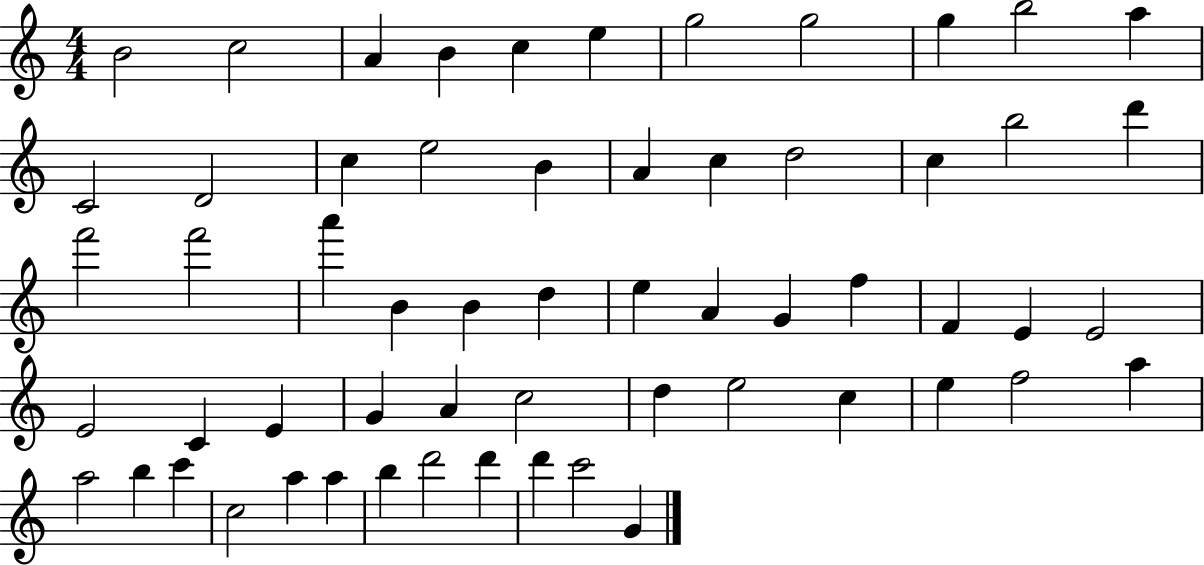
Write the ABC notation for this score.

X:1
T:
M:4/4
L:1/8
K:C
B4 c4 | A2 B2 c2 e2 | g4 g4 | g2 b4 a2 |
C4 D4 | c2 e4 B2 | A2 c2 d4 | c2 b4 d'2 |
f'4 f'4 | a'2 B2 B2 d2 | e2 A2 G2 f2 | F2 E2 E4 |
E4 C2 E2 | G2 A2 c4 | d2 e4 c2 | e2 f4 a2 |
a4 b2 c'2 | c4 a2 a2 | b2 d'4 d'2 | d'2 c'4 G2 |]